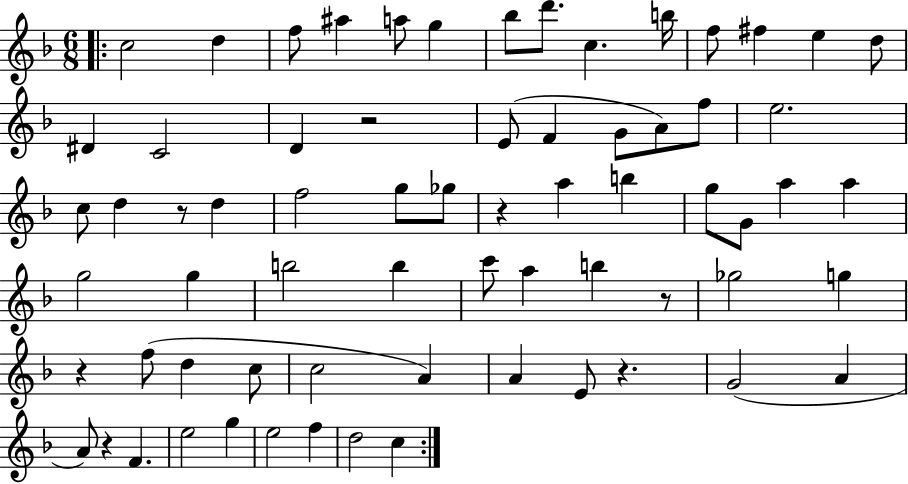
{
  \clef treble
  \numericTimeSignature
  \time 6/8
  \key f \major
  \repeat volta 2 { \bar ".|:" c''2 d''4 | f''8 ais''4 a''8 g''4 | bes''8 d'''8. c''4. b''16 | f''8 fis''4 e''4 d''8 | \break dis'4 c'2 | d'4 r2 | e'8( f'4 g'8 a'8) f''8 | e''2. | \break c''8 d''4 r8 d''4 | f''2 g''8 ges''8 | r4 a''4 b''4 | g''8 g'8 a''4 a''4 | \break g''2 g''4 | b''2 b''4 | c'''8 a''4 b''4 r8 | ges''2 g''4 | \break r4 f''8( d''4 c''8 | c''2 a'4) | a'4 e'8 r4. | g'2( a'4 | \break a'8) r4 f'4. | e''2 g''4 | e''2 f''4 | d''2 c''4 | \break }
}